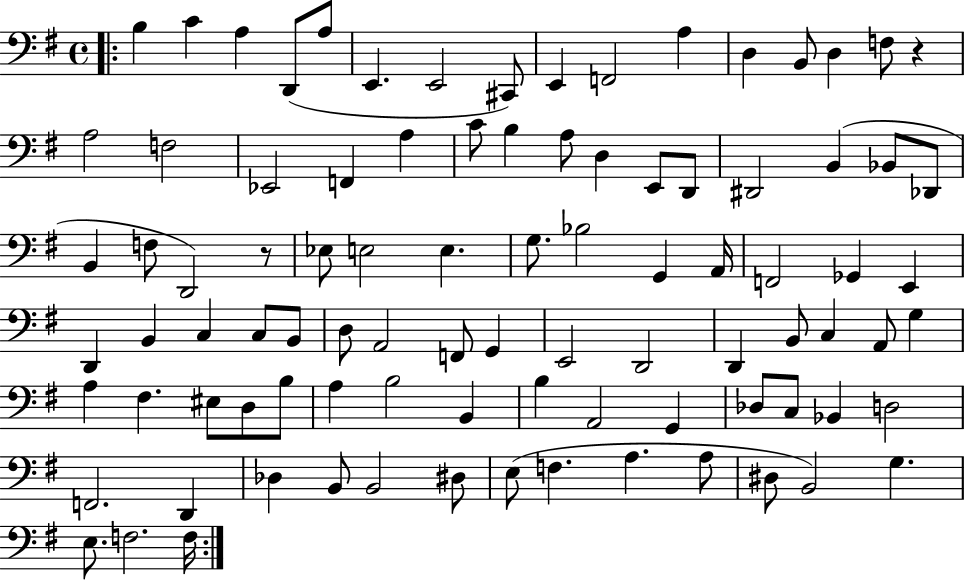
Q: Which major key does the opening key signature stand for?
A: G major